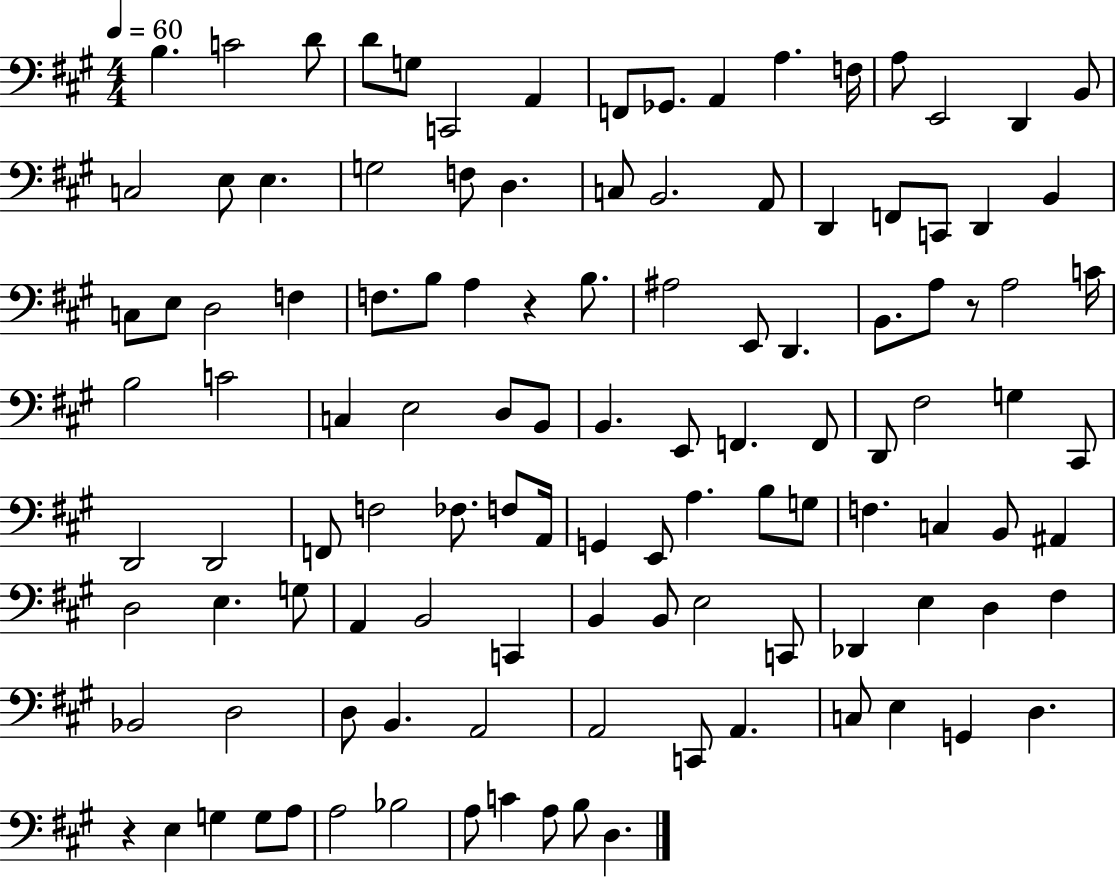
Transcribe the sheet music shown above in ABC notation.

X:1
T:
M:4/4
L:1/8
Q:1/4=60
K:A clef=bass
B,3 =C4 D | D =G, =C,,4 A,,2 | =F,, _G,,3/2 A,,2 A,3 =F,/2 | A, E,,4 D,,2 B,, |
=C,4 E, E,3 | =G,4 =F, D,3 | =C, B,,6 A,, | D,,2 =F,, =C,, D,,2 B,,2 |
=C, E, D,4 =F,2 | =F,3/2 B, A,2 z2 B,3/2 | ^A,4 E,, D,,3 | B,,3/2 A, z A,4 =C/2 |
B,4 =C4 | =C,2 E,4 D, B,, | B,,3 E,, =F,,3 =F,, | D,, F,4 =G,2 C,, |
D,,4 D,,4 | =F,, =F,4 _F,3/2 =F, A,,/2 | =G,,2 E,, A,3 B, =G, | =F,3 =C,2 B,, ^A,,2 |
D,4 E,3 =G, | A,,2 B,,4 =C,,2 | B,,2 B,, E,4 =C,, | _D,,2 E,2 =D,2 F,2 |
_B,,4 D,4 | D, B,,3 A,,4 | A,,4 =C,, A,,3 | =C, E,2 =G,,2 D,3 |
z2 E,2 =G,2 =G, A, | A,4 _B,4 | A, =C2 A, B, D,3 |]